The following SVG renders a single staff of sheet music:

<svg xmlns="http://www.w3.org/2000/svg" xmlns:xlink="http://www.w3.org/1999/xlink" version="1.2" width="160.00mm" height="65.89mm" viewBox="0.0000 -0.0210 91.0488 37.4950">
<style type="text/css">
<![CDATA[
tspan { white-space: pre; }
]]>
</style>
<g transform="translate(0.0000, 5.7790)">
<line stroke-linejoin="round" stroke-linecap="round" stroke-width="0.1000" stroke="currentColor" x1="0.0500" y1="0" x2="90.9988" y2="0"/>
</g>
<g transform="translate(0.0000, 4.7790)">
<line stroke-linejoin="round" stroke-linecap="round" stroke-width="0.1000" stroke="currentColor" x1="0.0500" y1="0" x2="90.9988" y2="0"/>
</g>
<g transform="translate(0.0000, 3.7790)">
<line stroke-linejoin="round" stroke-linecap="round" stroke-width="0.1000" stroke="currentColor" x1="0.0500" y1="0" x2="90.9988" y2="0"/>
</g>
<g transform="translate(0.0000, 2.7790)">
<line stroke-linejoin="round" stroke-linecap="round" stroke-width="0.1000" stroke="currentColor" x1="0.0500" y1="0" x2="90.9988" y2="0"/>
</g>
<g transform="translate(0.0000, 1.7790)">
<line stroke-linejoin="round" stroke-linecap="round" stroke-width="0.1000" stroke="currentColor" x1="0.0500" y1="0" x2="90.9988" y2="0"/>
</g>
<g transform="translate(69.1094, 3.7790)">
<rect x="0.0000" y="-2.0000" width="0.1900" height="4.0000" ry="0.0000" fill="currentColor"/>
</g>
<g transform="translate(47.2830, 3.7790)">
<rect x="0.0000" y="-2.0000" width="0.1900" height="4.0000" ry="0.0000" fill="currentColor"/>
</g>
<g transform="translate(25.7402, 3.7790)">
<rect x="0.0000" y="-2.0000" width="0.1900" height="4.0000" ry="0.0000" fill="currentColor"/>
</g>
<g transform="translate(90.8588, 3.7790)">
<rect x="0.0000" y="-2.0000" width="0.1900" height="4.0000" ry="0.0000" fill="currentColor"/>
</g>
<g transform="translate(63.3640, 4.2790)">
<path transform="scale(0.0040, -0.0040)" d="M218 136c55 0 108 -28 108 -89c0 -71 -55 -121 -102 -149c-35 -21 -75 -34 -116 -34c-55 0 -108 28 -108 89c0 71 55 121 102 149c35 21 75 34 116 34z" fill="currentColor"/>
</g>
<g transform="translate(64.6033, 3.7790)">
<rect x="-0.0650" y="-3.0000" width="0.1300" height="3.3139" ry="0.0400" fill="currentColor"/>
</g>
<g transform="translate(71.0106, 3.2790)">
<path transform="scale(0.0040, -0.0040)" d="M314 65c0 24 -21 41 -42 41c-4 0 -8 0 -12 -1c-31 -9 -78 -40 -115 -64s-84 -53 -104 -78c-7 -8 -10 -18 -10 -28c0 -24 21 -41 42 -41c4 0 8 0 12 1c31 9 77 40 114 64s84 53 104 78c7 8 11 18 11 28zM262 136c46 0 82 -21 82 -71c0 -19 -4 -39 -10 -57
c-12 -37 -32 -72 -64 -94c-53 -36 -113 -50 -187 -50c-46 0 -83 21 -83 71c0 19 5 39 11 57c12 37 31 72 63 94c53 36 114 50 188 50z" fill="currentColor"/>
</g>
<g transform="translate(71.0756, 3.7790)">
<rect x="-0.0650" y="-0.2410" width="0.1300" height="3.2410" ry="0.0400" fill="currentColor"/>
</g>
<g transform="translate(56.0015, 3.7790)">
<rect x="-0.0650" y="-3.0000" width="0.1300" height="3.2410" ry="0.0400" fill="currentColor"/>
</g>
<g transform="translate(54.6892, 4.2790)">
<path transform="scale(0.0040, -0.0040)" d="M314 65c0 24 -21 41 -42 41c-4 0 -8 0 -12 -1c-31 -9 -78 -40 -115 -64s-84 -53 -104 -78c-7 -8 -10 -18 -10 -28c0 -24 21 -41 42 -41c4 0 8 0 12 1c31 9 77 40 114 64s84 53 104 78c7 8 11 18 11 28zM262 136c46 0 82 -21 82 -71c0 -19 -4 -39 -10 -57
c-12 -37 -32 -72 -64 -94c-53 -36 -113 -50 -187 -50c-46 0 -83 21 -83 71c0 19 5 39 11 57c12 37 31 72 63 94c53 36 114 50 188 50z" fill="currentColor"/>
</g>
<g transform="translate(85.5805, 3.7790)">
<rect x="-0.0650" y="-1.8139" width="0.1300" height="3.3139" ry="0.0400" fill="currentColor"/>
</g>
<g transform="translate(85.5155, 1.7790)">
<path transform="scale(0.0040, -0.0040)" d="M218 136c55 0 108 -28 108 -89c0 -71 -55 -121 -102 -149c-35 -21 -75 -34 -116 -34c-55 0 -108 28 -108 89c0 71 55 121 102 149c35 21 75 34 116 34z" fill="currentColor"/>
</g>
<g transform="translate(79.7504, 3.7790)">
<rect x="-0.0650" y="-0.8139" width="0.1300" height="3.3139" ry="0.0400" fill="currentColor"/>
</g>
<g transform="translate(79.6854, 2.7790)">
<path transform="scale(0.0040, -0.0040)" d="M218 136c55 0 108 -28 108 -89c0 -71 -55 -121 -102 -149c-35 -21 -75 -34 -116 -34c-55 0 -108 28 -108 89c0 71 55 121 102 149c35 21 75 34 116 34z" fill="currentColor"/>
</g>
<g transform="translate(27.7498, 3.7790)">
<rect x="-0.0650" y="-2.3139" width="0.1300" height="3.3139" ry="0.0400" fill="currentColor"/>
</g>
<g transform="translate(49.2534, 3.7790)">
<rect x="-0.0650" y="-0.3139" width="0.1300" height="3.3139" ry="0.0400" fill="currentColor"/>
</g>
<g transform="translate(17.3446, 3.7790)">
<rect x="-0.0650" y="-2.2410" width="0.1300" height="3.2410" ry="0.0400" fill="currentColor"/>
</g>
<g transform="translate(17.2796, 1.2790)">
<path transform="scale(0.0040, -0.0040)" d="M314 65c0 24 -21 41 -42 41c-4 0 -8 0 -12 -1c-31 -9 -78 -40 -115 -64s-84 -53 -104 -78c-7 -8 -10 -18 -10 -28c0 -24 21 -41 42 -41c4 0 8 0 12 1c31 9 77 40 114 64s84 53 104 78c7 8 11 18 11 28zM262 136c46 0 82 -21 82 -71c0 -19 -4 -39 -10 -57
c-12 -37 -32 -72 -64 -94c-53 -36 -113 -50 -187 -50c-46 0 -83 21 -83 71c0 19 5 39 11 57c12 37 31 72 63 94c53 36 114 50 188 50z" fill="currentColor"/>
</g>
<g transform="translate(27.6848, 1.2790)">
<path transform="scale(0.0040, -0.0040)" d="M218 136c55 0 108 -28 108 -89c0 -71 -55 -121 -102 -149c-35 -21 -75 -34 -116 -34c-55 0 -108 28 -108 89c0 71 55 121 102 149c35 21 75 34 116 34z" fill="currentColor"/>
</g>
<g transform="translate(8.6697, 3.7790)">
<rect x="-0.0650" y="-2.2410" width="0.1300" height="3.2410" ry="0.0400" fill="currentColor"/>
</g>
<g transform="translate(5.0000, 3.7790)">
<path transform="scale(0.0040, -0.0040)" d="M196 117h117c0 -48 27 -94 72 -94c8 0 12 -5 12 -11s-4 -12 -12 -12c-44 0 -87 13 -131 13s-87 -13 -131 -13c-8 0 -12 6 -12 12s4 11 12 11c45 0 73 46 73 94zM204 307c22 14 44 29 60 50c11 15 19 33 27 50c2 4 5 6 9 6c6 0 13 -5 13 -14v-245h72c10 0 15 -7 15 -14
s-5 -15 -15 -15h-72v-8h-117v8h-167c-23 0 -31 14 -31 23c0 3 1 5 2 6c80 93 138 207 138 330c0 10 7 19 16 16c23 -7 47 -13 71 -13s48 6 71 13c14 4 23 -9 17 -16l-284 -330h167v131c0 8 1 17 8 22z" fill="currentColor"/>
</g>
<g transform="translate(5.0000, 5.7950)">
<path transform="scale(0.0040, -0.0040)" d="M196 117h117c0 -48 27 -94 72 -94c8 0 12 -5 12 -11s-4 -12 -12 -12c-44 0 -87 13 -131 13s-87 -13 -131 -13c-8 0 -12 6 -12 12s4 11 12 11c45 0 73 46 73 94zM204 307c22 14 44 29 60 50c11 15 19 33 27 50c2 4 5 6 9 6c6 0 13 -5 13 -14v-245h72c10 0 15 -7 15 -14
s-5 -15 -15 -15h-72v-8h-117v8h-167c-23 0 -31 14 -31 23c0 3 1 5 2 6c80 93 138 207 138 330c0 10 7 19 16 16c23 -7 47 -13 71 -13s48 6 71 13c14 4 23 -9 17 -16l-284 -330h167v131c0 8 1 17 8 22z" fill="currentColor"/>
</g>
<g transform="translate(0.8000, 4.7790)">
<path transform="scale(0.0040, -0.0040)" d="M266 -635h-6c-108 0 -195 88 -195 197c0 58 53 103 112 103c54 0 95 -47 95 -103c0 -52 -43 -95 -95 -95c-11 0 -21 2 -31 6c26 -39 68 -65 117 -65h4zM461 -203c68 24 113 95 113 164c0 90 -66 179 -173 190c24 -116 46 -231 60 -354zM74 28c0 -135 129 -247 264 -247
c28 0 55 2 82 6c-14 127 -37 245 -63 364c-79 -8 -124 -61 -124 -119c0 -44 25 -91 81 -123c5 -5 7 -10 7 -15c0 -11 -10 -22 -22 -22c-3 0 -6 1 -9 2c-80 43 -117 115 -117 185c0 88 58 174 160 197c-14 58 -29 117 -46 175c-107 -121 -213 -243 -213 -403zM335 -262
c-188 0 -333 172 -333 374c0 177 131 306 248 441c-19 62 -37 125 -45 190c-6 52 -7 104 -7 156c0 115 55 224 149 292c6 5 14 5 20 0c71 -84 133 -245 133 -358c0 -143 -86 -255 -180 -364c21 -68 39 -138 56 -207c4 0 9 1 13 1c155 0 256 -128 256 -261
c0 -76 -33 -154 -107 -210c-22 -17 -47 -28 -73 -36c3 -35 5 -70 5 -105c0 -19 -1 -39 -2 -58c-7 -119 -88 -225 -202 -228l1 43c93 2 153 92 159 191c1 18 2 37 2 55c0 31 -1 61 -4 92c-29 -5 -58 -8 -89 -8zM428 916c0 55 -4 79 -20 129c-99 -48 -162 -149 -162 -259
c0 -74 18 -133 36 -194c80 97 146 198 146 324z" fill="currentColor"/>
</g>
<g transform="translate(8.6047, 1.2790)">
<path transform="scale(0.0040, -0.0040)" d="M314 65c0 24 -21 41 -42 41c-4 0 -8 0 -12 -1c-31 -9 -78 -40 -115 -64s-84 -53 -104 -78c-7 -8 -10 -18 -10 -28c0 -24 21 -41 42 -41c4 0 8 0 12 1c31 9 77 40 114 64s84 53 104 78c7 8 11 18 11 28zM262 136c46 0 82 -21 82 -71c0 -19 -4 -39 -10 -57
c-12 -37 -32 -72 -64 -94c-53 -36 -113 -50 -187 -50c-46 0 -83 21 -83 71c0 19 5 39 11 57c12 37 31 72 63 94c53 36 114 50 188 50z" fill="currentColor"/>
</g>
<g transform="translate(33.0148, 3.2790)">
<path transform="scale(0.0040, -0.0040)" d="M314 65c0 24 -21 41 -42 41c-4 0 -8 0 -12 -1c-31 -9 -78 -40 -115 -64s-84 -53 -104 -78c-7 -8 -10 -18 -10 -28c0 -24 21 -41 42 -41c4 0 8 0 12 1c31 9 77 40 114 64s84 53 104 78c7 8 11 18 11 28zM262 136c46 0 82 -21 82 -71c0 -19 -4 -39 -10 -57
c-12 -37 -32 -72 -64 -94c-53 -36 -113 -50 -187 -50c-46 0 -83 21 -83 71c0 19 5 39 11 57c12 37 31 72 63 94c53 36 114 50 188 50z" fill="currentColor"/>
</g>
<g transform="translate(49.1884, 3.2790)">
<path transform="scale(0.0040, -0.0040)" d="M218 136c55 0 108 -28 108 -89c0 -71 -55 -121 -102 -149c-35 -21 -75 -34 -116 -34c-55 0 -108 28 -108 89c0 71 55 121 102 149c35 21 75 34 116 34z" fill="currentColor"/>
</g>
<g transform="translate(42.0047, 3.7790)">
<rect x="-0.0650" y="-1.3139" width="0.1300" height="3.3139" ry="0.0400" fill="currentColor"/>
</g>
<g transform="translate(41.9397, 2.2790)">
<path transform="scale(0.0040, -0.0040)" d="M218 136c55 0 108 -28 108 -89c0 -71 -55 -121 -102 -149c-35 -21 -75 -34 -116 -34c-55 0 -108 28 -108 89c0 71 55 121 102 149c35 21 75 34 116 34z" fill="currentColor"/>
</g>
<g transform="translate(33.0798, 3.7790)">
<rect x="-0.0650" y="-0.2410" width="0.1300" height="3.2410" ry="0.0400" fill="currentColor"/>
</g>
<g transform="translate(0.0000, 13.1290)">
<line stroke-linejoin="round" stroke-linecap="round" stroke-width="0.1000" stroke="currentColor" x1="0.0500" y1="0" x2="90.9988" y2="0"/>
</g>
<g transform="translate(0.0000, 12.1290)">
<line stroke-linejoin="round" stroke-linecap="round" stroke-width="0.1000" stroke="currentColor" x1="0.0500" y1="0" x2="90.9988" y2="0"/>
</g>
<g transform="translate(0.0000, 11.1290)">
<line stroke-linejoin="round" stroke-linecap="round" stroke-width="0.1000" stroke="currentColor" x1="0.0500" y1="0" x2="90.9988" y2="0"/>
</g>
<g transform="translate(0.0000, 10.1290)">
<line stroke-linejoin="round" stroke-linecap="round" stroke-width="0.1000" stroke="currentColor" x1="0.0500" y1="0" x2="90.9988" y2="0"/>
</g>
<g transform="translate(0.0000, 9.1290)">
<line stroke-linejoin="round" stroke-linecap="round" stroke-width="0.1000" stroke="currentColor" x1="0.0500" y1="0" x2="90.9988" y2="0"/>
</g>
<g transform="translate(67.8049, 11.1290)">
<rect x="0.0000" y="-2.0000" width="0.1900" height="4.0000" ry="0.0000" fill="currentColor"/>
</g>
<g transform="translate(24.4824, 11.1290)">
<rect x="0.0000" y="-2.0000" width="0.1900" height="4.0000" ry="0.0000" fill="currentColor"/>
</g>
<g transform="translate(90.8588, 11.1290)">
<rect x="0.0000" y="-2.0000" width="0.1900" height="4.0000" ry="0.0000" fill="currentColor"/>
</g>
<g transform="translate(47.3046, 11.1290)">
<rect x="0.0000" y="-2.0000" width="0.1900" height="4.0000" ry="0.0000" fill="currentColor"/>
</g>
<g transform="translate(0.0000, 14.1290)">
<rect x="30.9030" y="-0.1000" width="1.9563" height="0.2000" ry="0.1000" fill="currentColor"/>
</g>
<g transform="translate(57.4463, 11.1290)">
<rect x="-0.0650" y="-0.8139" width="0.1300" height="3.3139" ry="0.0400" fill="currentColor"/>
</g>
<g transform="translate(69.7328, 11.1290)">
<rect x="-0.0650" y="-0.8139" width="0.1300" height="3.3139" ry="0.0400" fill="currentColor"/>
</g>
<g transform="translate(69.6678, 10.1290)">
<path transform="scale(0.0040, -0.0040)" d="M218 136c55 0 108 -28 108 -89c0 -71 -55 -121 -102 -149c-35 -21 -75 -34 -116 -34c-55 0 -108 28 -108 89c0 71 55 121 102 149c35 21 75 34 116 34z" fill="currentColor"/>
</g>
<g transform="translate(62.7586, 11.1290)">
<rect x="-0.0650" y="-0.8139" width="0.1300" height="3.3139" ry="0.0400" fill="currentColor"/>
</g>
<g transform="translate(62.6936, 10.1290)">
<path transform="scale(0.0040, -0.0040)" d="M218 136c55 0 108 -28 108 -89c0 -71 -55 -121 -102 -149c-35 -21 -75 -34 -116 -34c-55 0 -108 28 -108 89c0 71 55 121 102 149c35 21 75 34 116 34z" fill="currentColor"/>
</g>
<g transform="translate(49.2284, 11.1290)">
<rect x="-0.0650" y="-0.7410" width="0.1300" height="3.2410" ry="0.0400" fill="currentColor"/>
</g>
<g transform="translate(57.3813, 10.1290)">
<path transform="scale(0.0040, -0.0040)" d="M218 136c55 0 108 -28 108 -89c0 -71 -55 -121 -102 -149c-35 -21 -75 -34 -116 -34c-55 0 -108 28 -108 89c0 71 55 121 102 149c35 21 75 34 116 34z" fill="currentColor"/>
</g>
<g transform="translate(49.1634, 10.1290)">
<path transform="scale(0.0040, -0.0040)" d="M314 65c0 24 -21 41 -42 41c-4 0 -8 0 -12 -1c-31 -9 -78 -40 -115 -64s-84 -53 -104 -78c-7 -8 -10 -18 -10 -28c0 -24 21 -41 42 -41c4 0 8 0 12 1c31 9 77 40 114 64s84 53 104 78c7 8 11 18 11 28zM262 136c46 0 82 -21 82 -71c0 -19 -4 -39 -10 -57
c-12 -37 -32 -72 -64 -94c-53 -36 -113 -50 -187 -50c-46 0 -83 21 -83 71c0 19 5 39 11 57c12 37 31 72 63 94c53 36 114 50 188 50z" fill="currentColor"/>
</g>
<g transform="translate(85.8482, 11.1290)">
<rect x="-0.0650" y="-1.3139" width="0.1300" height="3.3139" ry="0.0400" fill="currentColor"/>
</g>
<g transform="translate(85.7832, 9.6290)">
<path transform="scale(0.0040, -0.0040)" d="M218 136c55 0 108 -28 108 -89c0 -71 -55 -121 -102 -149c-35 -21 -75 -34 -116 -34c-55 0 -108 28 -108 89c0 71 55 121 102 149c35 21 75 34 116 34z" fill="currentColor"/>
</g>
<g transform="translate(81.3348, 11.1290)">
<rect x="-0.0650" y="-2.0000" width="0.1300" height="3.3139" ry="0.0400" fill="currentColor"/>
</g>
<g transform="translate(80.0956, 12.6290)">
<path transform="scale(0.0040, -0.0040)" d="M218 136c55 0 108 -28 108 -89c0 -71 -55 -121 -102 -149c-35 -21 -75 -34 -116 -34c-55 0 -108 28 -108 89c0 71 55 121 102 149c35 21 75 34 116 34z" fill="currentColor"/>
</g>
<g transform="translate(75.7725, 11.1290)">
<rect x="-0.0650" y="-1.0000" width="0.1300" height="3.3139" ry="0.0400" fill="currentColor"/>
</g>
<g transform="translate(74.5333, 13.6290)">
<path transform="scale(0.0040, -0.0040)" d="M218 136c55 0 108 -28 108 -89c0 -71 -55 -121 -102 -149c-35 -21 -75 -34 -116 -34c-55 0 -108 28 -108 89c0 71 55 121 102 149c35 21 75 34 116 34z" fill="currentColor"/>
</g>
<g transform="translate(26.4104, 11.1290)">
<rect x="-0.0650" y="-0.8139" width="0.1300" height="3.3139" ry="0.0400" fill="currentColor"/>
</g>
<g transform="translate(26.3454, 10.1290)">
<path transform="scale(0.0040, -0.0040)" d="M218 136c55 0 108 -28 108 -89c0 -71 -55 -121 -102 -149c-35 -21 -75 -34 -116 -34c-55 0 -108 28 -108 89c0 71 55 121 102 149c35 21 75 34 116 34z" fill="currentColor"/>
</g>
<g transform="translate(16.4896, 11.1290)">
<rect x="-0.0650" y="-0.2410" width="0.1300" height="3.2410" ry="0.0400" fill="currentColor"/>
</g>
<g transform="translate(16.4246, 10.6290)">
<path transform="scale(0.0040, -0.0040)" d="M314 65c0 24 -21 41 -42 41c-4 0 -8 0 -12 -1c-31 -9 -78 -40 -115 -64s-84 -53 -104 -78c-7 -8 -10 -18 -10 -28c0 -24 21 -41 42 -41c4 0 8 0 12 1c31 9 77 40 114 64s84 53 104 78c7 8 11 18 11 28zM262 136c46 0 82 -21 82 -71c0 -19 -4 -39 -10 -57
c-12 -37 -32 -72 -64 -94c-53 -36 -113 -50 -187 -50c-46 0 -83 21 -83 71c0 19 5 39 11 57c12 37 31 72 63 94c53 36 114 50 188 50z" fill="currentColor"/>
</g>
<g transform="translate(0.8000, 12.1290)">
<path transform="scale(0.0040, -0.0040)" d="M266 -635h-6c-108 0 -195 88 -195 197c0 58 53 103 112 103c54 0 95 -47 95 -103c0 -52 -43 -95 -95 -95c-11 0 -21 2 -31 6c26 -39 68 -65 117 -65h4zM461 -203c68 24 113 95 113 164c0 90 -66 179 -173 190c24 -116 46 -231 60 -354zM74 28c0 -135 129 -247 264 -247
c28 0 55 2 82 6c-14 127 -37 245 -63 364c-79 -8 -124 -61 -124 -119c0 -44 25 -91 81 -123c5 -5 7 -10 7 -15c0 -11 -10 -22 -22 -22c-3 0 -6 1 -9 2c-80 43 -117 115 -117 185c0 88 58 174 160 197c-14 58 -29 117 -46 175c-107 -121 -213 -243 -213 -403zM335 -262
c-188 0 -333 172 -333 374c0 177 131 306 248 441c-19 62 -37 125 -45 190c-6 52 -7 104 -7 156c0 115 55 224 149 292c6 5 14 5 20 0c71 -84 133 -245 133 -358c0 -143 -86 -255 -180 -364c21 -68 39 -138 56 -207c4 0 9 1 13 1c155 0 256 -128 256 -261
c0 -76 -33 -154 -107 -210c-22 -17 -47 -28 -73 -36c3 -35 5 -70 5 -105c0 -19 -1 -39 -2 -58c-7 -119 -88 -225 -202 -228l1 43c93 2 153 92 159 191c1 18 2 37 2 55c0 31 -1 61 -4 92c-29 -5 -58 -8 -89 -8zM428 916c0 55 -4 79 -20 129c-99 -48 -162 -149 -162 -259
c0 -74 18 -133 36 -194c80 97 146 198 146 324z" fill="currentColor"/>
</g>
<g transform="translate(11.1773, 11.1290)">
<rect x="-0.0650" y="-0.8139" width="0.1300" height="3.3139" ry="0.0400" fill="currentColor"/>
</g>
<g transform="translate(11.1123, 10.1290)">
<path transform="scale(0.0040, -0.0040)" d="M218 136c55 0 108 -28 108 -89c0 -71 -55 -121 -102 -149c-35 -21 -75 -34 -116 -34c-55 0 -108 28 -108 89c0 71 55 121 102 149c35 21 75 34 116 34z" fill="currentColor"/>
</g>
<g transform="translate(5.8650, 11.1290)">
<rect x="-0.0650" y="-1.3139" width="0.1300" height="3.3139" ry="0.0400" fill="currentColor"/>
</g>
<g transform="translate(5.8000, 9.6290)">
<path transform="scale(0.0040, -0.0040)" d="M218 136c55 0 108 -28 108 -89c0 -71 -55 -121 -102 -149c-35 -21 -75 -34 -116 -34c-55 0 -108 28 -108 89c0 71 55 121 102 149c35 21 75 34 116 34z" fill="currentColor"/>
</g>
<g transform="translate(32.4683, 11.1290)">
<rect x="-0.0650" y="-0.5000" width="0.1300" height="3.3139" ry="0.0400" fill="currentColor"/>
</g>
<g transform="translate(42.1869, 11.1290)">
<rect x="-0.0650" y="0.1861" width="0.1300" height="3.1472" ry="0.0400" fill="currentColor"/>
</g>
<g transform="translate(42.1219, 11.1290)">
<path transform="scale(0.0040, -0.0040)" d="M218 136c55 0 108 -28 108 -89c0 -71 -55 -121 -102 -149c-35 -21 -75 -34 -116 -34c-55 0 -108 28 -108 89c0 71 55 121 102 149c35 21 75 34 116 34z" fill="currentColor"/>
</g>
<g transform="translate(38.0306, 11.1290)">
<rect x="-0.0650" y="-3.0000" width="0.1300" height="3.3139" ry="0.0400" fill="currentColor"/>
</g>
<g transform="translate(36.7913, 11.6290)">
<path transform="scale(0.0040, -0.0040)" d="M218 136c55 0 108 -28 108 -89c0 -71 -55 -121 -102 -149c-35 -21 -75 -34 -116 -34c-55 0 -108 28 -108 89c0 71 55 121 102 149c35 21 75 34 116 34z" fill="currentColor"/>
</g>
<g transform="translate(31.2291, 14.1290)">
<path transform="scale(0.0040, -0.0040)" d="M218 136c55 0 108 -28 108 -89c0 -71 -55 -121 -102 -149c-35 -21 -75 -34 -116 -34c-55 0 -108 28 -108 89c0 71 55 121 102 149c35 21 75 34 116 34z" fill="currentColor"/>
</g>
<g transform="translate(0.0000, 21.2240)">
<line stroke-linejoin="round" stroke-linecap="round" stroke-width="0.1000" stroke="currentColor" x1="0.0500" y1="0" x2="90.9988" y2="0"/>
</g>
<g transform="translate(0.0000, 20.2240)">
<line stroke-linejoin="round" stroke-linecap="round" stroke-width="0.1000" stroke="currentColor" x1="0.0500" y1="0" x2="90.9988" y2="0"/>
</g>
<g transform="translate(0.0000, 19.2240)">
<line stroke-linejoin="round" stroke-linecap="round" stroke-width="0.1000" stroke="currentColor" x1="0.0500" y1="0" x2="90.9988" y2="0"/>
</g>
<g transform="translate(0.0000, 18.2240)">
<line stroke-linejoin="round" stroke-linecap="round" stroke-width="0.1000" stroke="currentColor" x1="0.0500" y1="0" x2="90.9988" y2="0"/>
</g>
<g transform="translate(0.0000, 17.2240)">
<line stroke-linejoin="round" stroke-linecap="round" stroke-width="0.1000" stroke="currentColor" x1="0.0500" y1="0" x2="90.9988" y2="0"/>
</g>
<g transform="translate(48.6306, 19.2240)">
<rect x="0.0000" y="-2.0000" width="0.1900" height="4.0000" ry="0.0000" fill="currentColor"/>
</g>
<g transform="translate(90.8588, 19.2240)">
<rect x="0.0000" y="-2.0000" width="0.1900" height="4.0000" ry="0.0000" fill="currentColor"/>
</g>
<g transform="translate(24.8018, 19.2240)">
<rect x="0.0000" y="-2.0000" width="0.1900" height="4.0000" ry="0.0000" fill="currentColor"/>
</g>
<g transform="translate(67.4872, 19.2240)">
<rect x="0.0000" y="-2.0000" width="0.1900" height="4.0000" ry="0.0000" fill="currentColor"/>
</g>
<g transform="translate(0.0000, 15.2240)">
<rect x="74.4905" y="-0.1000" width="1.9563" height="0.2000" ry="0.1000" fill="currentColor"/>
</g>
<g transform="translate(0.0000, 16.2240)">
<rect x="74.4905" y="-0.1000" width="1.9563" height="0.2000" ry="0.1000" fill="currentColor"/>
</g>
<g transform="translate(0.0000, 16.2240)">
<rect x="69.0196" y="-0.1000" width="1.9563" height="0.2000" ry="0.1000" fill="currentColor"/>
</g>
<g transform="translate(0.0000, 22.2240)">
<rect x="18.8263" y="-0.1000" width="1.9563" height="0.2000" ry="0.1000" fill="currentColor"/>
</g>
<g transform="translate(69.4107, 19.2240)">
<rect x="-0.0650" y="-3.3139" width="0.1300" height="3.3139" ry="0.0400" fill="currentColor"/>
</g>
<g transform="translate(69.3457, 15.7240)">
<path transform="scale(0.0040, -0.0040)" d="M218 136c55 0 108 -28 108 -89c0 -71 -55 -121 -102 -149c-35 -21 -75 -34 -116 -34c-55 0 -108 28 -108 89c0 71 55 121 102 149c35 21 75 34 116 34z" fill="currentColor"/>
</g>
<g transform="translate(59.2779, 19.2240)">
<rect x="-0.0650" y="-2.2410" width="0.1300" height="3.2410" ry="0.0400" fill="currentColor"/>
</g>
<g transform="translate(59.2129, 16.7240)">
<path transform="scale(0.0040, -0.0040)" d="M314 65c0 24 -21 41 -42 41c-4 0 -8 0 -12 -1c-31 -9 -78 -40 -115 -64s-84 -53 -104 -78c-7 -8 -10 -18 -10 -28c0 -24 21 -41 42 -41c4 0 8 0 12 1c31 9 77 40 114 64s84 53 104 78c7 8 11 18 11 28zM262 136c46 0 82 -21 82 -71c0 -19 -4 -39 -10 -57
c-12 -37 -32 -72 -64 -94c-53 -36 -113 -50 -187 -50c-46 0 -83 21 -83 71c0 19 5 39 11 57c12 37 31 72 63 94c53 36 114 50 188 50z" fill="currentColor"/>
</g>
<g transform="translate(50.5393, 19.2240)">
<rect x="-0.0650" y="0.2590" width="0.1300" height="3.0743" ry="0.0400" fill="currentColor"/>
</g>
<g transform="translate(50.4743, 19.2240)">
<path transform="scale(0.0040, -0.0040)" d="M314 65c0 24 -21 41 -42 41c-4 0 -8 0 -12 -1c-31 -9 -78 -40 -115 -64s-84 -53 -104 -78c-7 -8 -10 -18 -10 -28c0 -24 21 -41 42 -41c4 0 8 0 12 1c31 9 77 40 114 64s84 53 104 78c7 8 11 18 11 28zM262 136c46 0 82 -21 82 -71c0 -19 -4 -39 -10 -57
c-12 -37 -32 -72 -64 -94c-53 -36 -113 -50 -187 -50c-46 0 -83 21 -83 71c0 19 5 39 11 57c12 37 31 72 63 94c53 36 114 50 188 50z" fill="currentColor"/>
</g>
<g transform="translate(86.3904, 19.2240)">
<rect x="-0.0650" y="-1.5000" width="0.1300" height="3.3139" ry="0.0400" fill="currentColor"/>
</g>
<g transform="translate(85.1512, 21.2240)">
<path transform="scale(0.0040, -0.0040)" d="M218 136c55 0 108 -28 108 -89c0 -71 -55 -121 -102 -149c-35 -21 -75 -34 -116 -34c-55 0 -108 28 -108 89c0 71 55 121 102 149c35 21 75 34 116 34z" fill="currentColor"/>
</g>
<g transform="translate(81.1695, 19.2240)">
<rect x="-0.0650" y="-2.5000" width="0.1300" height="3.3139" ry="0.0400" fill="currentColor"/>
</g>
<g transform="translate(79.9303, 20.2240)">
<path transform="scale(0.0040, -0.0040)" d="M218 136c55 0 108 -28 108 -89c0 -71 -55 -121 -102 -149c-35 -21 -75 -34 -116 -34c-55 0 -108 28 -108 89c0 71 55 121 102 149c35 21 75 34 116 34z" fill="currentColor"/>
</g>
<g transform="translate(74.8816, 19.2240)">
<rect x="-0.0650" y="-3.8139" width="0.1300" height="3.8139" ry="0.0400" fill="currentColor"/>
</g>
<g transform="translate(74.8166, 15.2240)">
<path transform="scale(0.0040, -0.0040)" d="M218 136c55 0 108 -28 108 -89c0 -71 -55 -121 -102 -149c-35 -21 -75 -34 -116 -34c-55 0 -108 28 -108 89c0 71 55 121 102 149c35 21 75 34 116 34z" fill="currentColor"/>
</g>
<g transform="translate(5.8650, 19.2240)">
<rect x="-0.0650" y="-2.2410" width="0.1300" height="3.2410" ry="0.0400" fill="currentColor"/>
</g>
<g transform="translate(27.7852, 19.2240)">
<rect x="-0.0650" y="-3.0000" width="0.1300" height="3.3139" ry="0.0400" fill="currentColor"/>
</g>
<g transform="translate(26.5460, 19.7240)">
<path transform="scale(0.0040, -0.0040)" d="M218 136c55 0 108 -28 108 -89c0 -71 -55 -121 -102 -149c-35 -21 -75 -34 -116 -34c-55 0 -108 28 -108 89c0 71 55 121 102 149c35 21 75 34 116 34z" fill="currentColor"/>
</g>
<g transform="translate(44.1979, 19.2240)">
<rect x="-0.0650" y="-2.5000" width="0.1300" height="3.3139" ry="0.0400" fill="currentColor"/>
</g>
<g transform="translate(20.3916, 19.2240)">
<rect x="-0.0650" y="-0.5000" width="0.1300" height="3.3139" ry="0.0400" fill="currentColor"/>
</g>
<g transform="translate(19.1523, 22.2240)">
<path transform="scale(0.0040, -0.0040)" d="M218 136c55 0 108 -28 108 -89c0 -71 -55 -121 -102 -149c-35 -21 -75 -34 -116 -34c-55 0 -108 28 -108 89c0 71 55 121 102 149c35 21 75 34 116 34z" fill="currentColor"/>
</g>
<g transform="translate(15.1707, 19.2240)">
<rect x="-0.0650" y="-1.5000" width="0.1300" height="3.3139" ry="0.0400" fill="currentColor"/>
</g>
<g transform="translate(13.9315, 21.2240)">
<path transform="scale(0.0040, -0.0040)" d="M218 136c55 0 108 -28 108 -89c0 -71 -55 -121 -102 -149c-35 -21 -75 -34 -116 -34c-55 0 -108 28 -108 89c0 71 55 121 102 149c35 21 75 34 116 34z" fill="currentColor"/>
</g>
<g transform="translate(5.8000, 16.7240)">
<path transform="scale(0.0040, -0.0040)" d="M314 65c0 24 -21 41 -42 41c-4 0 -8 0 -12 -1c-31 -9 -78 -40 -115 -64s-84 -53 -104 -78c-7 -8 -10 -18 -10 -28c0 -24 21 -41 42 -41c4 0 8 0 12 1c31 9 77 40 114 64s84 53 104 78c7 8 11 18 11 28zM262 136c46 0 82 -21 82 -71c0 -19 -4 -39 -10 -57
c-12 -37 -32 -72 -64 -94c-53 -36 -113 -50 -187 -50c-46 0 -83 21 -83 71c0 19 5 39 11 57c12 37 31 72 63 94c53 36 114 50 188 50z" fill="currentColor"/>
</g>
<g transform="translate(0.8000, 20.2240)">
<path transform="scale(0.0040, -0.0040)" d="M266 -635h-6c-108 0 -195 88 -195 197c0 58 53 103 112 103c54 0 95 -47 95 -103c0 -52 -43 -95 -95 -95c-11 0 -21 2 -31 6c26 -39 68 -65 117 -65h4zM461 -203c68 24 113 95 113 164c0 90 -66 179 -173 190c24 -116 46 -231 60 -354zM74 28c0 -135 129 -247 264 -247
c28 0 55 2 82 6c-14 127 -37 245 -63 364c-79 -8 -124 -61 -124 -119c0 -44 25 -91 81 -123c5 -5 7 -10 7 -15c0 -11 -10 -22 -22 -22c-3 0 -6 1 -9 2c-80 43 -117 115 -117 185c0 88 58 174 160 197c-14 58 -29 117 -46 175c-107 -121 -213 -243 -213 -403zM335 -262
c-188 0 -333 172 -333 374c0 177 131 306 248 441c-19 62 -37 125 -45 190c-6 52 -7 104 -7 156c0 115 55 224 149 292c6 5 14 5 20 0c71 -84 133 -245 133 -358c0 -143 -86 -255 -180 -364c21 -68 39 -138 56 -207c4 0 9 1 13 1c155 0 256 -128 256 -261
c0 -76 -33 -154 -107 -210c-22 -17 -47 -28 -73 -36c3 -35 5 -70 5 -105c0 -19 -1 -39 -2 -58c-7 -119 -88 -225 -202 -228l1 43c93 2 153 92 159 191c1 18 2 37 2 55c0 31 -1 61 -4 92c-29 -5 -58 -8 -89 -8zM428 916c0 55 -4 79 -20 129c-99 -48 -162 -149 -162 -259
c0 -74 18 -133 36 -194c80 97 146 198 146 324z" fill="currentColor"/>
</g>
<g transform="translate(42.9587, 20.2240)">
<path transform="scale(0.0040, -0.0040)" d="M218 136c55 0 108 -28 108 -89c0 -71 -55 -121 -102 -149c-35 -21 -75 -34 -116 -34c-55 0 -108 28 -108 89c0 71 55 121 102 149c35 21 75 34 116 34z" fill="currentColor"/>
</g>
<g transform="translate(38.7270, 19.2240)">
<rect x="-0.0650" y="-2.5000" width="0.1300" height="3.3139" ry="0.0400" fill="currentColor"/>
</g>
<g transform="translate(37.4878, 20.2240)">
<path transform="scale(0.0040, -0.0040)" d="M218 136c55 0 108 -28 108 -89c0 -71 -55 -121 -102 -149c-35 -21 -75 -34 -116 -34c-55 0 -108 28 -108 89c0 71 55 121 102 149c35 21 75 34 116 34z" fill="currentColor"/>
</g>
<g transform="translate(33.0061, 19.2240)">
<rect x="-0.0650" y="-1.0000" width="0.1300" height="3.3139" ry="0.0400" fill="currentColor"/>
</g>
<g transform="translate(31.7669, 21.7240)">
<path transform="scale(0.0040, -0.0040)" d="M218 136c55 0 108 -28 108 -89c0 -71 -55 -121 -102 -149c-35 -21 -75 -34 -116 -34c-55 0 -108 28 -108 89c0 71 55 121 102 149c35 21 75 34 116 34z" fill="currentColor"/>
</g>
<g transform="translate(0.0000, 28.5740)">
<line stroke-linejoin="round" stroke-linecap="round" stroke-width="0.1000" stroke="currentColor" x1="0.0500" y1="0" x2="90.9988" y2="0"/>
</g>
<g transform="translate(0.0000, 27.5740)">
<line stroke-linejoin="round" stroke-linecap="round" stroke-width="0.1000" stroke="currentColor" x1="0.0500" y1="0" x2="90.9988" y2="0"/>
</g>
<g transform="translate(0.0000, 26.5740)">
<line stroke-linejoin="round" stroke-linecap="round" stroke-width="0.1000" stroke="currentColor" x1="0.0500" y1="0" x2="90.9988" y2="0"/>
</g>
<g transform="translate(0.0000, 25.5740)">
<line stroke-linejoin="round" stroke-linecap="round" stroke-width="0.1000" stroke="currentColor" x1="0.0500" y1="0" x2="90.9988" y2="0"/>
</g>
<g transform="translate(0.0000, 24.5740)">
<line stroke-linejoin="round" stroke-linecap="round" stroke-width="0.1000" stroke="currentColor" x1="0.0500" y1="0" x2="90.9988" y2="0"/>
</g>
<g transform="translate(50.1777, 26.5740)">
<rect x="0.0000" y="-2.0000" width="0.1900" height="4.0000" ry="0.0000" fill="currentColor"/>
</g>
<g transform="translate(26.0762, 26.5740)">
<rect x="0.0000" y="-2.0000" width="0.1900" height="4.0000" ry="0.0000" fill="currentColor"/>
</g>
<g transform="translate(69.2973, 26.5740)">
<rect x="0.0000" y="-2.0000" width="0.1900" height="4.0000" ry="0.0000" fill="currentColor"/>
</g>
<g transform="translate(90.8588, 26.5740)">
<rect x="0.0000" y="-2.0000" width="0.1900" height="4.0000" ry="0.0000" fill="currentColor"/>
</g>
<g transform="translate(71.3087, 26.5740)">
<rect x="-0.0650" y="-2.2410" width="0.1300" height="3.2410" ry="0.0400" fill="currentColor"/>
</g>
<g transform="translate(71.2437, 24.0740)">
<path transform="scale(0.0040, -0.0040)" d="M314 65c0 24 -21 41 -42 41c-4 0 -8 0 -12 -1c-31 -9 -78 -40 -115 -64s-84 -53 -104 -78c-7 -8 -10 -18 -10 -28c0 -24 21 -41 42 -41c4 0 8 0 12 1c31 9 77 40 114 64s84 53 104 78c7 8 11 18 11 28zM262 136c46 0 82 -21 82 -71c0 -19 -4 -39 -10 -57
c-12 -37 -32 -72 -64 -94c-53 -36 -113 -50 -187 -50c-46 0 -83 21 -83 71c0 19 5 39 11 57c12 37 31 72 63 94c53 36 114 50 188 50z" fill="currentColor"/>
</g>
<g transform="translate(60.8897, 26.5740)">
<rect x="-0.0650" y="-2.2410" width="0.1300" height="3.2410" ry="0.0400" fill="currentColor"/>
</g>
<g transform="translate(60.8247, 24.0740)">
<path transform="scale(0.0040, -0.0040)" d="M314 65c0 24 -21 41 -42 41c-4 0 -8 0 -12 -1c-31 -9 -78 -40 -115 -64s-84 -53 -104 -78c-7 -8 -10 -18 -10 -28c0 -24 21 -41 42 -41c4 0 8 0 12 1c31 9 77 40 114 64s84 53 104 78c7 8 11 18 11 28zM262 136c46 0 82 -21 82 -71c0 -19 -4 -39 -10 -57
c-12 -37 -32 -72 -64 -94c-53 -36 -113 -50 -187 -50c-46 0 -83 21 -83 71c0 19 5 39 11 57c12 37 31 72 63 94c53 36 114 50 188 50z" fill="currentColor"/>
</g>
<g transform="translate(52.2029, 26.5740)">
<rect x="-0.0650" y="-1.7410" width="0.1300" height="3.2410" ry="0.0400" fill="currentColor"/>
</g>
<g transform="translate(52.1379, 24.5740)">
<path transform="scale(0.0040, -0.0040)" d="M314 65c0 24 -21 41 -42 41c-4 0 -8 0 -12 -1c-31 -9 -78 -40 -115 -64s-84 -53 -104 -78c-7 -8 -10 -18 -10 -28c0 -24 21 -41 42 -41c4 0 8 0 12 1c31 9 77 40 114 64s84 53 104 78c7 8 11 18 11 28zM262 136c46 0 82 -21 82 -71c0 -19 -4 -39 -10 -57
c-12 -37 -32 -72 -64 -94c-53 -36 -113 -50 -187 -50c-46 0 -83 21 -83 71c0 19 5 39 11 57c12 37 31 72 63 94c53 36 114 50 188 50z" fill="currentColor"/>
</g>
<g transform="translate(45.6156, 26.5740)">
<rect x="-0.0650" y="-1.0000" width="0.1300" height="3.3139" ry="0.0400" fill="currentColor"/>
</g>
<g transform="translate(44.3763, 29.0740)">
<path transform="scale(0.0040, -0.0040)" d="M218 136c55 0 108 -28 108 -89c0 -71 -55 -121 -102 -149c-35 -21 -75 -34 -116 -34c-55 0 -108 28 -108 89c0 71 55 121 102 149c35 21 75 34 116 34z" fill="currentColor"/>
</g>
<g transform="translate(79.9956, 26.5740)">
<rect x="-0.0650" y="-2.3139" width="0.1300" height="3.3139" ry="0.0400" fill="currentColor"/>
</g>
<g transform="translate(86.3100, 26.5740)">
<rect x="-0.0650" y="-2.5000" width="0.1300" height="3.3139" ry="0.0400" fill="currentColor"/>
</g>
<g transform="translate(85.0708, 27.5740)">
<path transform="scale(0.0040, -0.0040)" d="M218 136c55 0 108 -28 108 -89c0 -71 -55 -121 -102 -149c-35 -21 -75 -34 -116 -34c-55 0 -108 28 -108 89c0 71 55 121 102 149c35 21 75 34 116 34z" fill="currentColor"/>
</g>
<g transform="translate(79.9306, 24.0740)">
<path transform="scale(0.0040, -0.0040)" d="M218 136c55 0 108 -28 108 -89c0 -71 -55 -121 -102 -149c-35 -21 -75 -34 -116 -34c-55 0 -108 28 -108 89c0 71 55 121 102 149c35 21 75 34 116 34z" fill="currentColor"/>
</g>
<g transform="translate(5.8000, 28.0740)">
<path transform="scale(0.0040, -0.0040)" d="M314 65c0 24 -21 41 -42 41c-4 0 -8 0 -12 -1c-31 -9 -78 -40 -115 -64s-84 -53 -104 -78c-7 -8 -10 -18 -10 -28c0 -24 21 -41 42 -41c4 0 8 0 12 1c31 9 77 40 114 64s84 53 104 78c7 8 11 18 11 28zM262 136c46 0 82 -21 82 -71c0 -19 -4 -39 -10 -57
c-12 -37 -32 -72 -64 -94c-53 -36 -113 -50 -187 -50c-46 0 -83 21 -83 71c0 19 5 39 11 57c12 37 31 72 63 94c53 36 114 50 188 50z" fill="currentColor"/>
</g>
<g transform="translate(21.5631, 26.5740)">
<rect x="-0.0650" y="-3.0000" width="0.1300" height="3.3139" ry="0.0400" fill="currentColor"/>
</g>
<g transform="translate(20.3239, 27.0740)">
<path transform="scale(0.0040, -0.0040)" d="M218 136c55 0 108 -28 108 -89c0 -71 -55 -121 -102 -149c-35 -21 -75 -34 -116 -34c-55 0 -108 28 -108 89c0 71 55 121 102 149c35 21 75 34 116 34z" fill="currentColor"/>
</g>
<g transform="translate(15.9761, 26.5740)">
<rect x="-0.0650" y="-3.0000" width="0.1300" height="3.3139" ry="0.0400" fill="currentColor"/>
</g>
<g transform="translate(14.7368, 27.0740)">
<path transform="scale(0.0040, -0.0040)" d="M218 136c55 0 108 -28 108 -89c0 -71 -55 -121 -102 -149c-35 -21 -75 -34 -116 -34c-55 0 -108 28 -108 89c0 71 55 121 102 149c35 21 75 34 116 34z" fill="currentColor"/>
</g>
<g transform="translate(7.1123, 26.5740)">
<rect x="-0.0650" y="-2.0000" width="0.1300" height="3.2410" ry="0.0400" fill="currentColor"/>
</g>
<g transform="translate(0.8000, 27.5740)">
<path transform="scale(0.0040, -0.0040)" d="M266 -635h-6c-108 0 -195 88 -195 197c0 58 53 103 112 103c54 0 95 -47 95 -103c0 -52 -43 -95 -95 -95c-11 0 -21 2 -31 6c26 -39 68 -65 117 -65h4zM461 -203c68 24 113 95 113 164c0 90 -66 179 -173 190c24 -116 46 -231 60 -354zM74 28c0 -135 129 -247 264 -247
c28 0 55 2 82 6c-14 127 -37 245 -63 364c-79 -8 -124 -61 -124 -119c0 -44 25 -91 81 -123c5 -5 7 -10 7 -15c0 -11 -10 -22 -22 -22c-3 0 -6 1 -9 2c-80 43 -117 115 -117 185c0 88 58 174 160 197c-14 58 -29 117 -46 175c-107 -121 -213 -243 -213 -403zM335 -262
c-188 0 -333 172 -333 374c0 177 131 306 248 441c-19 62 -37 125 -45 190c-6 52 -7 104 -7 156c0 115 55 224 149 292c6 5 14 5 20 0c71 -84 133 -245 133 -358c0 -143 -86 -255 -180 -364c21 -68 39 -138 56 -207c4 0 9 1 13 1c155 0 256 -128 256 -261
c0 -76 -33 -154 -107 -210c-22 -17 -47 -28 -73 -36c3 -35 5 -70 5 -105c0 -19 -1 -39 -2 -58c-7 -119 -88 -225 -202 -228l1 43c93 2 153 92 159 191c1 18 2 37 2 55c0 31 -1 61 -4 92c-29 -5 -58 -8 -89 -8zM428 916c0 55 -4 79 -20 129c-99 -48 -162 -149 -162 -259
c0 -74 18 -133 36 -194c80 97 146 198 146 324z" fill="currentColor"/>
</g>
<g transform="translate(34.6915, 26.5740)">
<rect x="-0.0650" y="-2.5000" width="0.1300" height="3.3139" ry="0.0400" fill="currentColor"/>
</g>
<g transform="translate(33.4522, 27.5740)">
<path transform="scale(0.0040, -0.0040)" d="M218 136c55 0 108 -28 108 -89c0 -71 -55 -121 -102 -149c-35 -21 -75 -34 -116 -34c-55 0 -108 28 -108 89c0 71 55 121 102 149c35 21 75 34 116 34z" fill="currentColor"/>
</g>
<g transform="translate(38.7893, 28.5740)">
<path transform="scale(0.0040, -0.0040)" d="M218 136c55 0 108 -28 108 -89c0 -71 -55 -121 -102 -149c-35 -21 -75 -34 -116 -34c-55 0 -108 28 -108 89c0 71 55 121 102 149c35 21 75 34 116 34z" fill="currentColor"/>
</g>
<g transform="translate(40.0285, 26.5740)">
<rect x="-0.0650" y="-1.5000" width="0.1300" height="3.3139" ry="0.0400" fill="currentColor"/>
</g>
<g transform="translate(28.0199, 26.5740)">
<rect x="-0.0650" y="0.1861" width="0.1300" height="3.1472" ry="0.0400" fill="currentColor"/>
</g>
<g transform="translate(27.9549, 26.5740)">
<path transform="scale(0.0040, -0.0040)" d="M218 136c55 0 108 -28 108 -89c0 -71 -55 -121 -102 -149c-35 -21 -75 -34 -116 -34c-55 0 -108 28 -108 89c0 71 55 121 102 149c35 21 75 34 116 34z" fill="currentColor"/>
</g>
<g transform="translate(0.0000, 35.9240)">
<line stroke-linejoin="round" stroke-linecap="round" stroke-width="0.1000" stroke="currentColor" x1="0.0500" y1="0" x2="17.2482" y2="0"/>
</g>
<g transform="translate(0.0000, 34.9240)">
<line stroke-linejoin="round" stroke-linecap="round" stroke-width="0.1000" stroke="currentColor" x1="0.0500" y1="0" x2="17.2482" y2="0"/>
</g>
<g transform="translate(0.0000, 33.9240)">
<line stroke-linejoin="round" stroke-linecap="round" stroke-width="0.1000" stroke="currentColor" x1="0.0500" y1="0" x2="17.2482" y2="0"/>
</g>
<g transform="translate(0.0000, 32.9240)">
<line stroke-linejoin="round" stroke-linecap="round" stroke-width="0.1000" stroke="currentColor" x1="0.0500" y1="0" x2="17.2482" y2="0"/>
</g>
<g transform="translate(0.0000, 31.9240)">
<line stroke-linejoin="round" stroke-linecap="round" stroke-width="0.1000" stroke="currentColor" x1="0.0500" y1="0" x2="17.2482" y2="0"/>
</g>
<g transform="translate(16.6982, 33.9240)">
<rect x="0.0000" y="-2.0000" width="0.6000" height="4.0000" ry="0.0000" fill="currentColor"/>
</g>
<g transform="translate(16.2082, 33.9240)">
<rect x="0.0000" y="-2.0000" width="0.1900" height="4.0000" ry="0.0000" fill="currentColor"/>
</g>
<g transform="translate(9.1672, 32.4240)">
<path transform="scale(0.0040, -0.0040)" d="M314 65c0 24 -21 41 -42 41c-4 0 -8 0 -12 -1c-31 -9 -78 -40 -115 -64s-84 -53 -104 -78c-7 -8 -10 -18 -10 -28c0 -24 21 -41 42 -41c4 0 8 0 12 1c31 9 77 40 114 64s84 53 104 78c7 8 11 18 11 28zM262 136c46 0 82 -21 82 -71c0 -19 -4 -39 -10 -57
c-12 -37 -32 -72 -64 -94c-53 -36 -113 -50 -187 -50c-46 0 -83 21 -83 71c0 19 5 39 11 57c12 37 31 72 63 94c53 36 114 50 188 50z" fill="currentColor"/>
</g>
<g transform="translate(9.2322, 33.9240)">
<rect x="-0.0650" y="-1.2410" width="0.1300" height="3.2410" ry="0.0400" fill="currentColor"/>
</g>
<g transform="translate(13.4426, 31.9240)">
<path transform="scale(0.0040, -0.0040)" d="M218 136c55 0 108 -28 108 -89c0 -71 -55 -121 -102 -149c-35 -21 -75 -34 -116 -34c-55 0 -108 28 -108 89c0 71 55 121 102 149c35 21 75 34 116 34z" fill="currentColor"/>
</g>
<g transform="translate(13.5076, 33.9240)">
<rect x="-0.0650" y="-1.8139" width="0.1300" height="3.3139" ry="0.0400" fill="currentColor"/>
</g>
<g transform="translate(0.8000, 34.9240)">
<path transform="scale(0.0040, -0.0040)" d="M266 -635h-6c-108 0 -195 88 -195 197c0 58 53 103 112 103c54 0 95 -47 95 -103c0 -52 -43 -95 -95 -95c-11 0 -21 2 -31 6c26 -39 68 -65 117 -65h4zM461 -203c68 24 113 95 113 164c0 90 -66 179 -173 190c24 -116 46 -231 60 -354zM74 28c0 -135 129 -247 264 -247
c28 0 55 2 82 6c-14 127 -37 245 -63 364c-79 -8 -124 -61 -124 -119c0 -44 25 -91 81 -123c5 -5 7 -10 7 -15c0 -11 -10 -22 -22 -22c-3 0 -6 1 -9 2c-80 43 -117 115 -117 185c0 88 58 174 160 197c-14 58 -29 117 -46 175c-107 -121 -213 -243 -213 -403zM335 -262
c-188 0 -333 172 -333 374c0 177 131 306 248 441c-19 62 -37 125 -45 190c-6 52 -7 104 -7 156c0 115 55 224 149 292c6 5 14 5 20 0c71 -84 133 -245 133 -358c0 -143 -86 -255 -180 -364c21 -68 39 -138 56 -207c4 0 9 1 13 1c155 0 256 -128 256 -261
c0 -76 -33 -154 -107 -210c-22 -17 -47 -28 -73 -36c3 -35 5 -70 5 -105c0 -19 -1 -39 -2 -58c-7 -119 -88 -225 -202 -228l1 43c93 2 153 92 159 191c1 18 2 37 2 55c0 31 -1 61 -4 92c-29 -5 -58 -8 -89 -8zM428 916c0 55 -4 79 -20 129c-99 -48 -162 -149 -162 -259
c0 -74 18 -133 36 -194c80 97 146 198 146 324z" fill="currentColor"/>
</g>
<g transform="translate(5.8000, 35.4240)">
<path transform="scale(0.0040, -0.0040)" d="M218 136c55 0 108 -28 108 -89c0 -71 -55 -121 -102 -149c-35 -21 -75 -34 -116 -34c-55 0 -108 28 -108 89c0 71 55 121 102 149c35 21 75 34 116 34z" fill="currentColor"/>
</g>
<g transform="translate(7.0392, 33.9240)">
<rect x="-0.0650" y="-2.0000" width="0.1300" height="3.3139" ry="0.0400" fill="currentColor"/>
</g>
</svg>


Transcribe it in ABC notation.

X:1
T:
M:4/4
L:1/8
K:C
g4 g4 | g2 c4 e2 | c2 A4 A2 | c4 d2 f2 |
e2 d2 c4 | d2 C2 A2 B2 | d4 d2 d2 | d2 D2 F2 e2 |
g4 E2 C2 | A2 D2 G2 G2 | B4 g4 | b2 c'2 G2 E2 |
F4 A2 A2 | B2 G2 E2 D2 | f4 g4 | g4 g2 G2 |
F2 e4 f2 |]